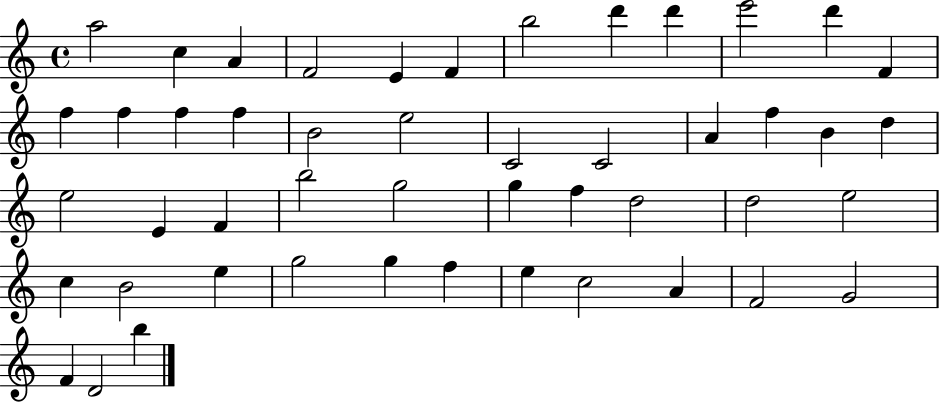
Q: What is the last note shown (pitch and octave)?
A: B5